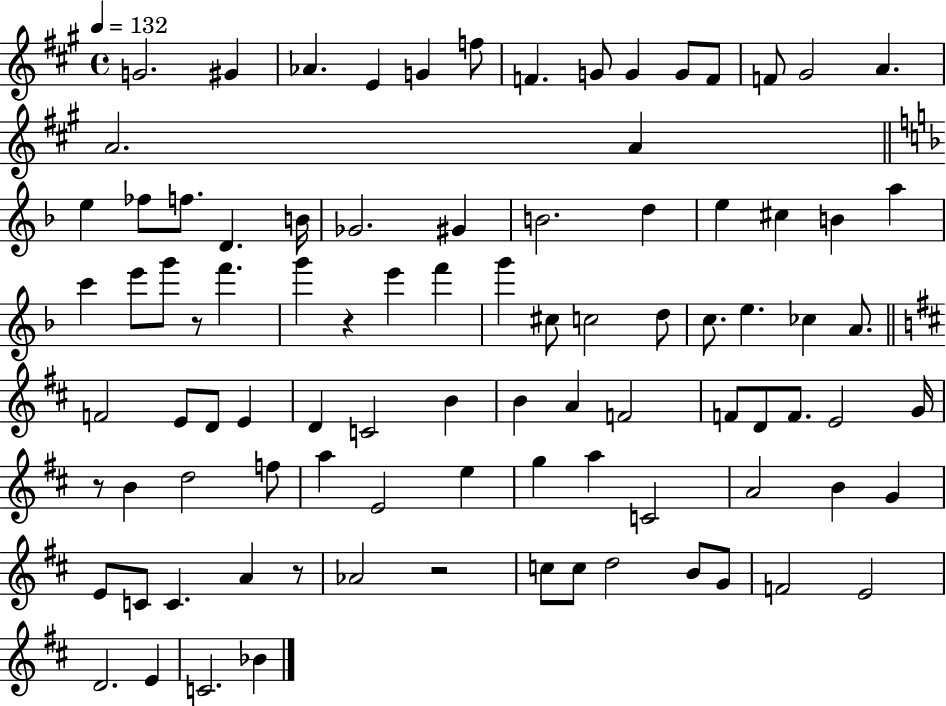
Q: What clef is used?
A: treble